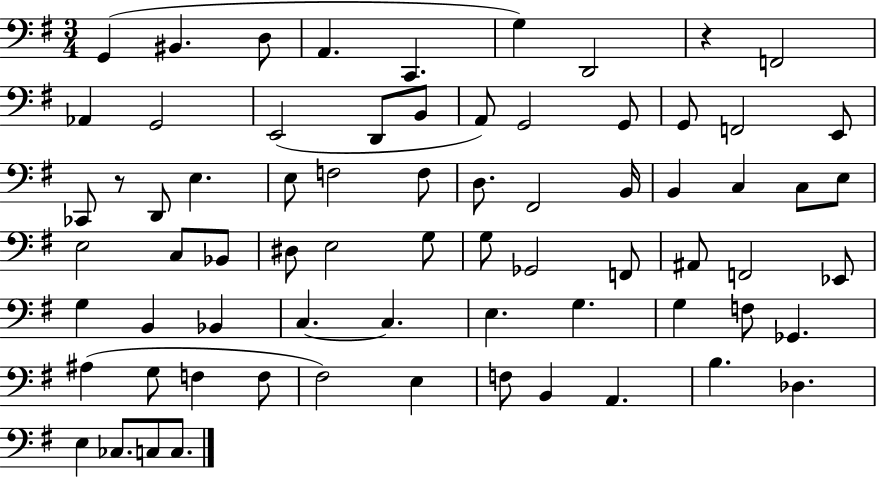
{
  \clef bass
  \numericTimeSignature
  \time 3/4
  \key g \major
  g,4( bis,4. d8 | a,4. c,4. | g4) d,2 | r4 f,2 | \break aes,4 g,2 | e,2( d,8 b,8 | a,8) g,2 g,8 | g,8 f,2 e,8 | \break ces,8 r8 d,8 e4. | e8 f2 f8 | d8. fis,2 b,16 | b,4 c4 c8 e8 | \break e2 c8 bes,8 | dis8 e2 g8 | g8 ges,2 f,8 | ais,8 f,2 ees,8 | \break g4 b,4 bes,4 | c4.~ c4. | e4. g4. | g4 f8 ges,4. | \break ais4( g8 f4 f8 | fis2) e4 | f8 b,4 a,4. | b4. des4. | \break e4 ces8. c8 c8. | \bar "|."
}